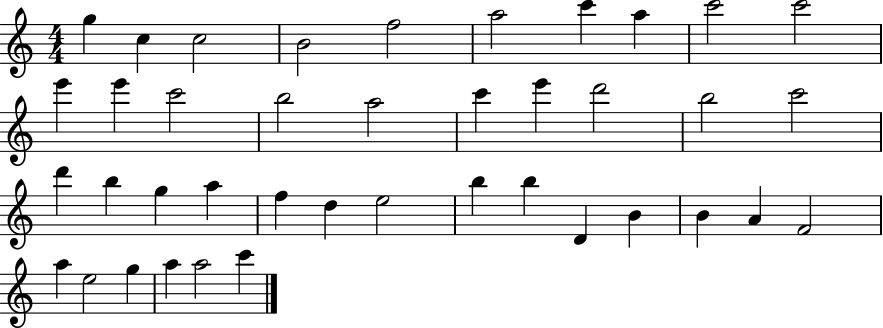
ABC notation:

X:1
T:
M:4/4
L:1/8
K:C
g2 c2 c4 | B4 f4 | a4 c'2 a2 | c'4 c'4 |
e'2 e'2 c'4 | b4 a4 | c'2 e'2 d'4 | b4 c'4 |
d'2 b2 g2 a2 | f2 d2 e4 | b2 b2 D2 B2 | B2 A2 F4 |
a2 e4 g2 | a2 a4 c'2 |]